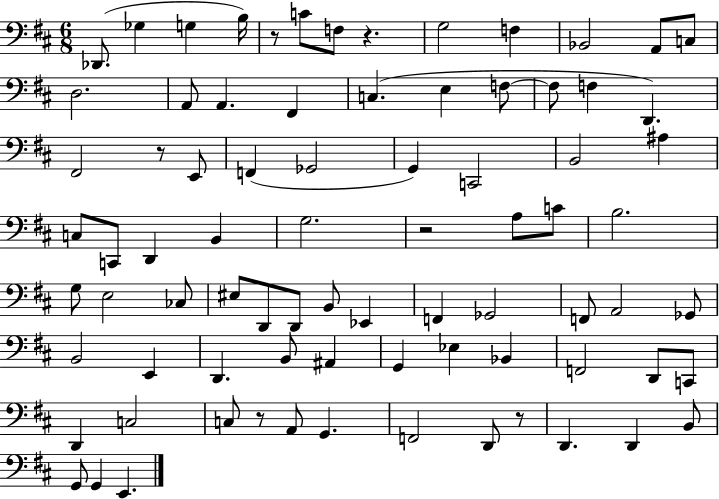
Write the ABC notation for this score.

X:1
T:
M:6/8
L:1/8
K:D clef=bass
(_D,,3/2 _G,2 =G,2 B,/2) | z =C =F, z3 | G,4 =F,2 | _B,,4 A,, =C, |
D,6 | A,, A,,3 F,,2 | (=C,3 E,2 =F,- | =F, =F,2 D,,3) |
F,,4 z E,, | (=F,,2 _G,,4 | G,,2) =C,,4 | B,,4 ^A,2 |
=C, =C,, D,,2 B,,2 | G,6 | z4 A, =C | B,6 |
G, E,4 _C, | ^E, D,, D,, B,, _E,,2 | =F,,2 _G,,4 | =F,, A,,4 _G,, |
B,,4 E,,2 | D,,3 B,, ^A,,2 | G,,2 _E,2 _B,,2 | =F,,4 D,, =C,, |
D,,2 =C,4 | =C, z A,, G,,3 | =F,,4 D,, z | D,,3 D,,2 B,, |
G,, G,,2 E,,3 |]